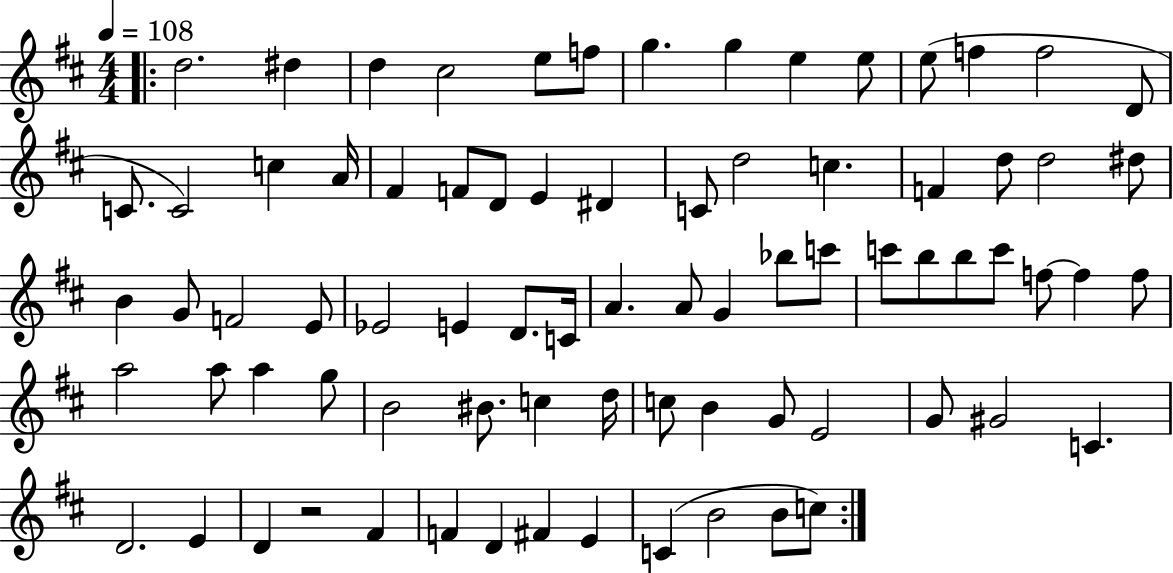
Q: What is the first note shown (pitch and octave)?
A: D5